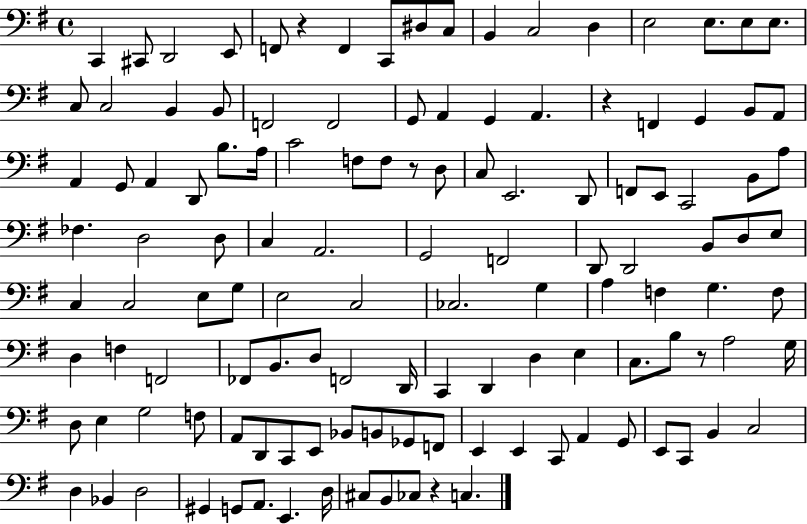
C2/q C#2/e D2/h E2/e F2/e R/q F2/q C2/e D#3/e C3/e B2/q C3/h D3/q E3/h E3/e. E3/e E3/e. C3/e C3/h B2/q B2/e F2/h F2/h G2/e A2/q G2/q A2/q. R/q F2/q G2/q B2/e A2/e A2/q G2/e A2/q D2/e B3/e. A3/s C4/h F3/e F3/e R/e D3/e C3/e E2/h. D2/e F2/e E2/e C2/h B2/e A3/e Fb3/q. D3/h D3/e C3/q A2/h. G2/h F2/h D2/e D2/h B2/e D3/e E3/e C3/q C3/h E3/e G3/e E3/h C3/h Cb3/h. G3/q A3/q F3/q G3/q. F3/e D3/q F3/q F2/h Fb2/e B2/e. D3/e F2/h D2/s C2/q D2/q D3/q E3/q C3/e. B3/e R/e A3/h G3/s D3/e E3/q G3/h F3/e A2/e D2/e C2/e E2/e Bb2/e B2/e Gb2/e F2/e E2/q E2/q C2/e A2/q G2/e E2/e C2/e B2/q C3/h D3/q Bb2/q D3/h G#2/q G2/e A2/e. E2/q. D3/s C#3/e B2/e Cb3/e R/q C3/q.